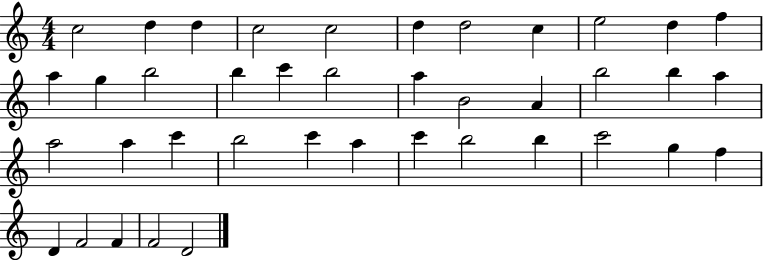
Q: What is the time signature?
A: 4/4